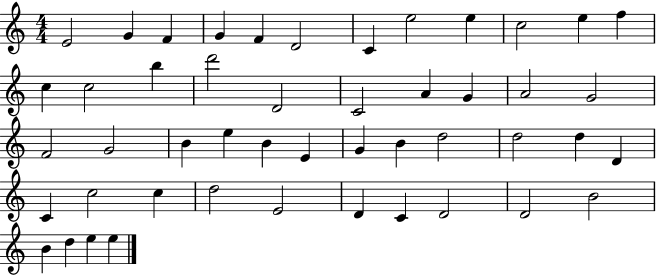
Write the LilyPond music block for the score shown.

{
  \clef treble
  \numericTimeSignature
  \time 4/4
  \key c \major
  e'2 g'4 f'4 | g'4 f'4 d'2 | c'4 e''2 e''4 | c''2 e''4 f''4 | \break c''4 c''2 b''4 | d'''2 d'2 | c'2 a'4 g'4 | a'2 g'2 | \break f'2 g'2 | b'4 e''4 b'4 e'4 | g'4 b'4 d''2 | d''2 d''4 d'4 | \break c'4 c''2 c''4 | d''2 e'2 | d'4 c'4 d'2 | d'2 b'2 | \break b'4 d''4 e''4 e''4 | \bar "|."
}